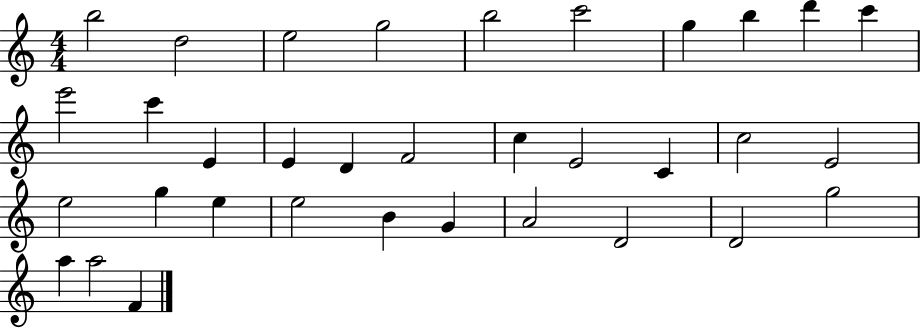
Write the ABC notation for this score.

X:1
T:
M:4/4
L:1/8
K:C
b4 d4 | e4 g4 | b4 c'4 | g2 b2 d'2 c'2 |
e'4 c'2 E2 | E2 D2 F4 | c2 E4 C2 | c4 E4 |
e4 g2 e2 | e4 B2 G2 | A4 D4 | D4 g4 |
a2 a4 F2 |]